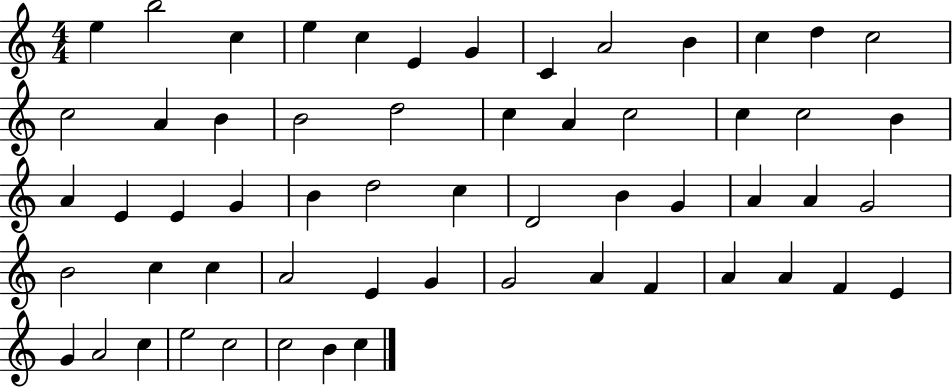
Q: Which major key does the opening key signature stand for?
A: C major